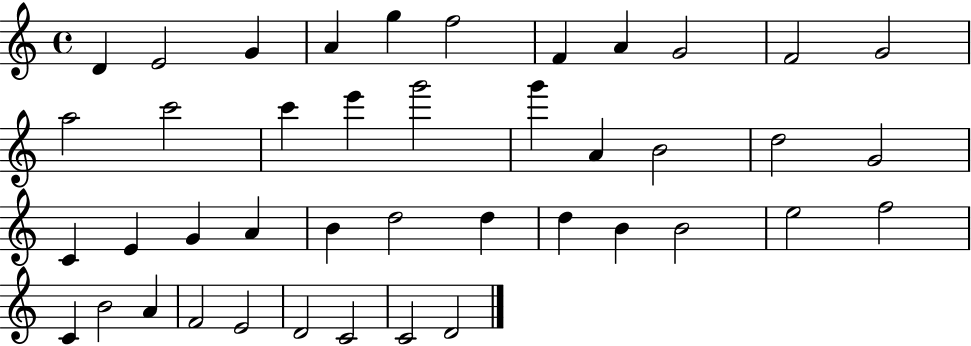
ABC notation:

X:1
T:
M:C
L:1/8
K:C
D2 E4 G2 | A2 g2 f4 | F2 A2 G4 | F4 G4 |
a4 c'4 | c'2 e'2 g'4 | g'2 A2 B4 | d4 G4 |
C2 E2 G2 A2 | B2 d4 d2 | d2 B2 B4 | e4 f4 |
C2 B4 A2 | F4 E4 | D4 C4 | C4 D4 |]